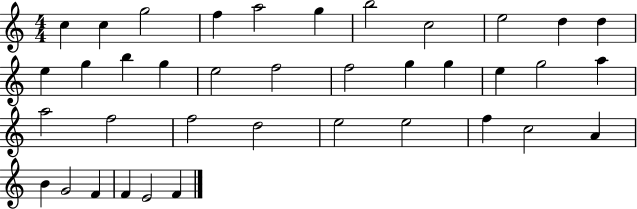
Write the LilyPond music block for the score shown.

{
  \clef treble
  \numericTimeSignature
  \time 4/4
  \key c \major
  c''4 c''4 g''2 | f''4 a''2 g''4 | b''2 c''2 | e''2 d''4 d''4 | \break e''4 g''4 b''4 g''4 | e''2 f''2 | f''2 g''4 g''4 | e''4 g''2 a''4 | \break a''2 f''2 | f''2 d''2 | e''2 e''2 | f''4 c''2 a'4 | \break b'4 g'2 f'4 | f'4 e'2 f'4 | \bar "|."
}